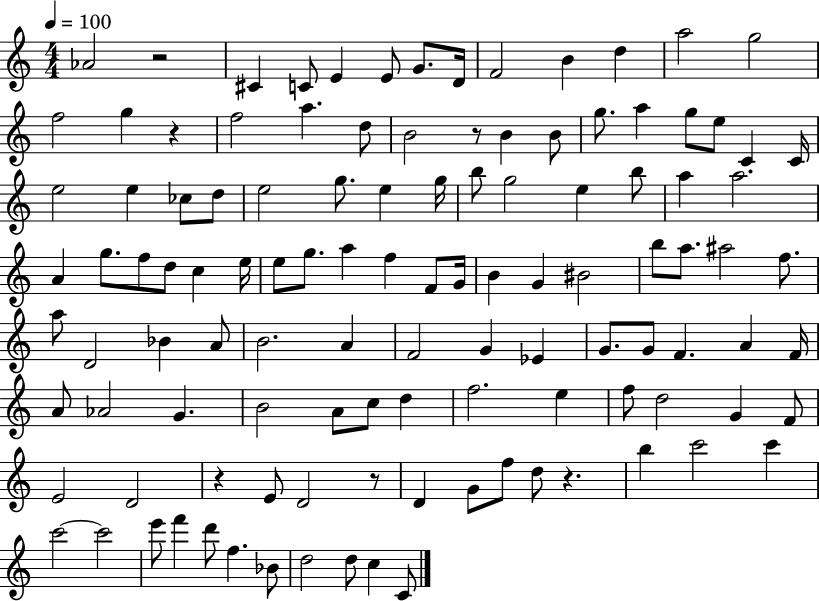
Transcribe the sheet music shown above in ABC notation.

X:1
T:
M:4/4
L:1/8
Q:1/4=100
K:C
_A4 z4 | ^C2 =C E2 E G3/2 D/2 | F4 B2 d2 | a4 g4 |
f4 g2 z2 | f4 a3 d | B4 z B2 B | g3/2 a2 g e C2 C/2 |
e4 e2 _c d | e4 g3/2 e2 g/2 | b g4 e2 b | a2 a6 |
A2 g3/2 f d c2 e/2 | e g3/2 a2 f2 F G/2 | B2 G2 ^B4 | b a3/2 ^a4 f3/2 |
a D4 _B2 A | B6 A2 | F4 G2 _E2 | G3/2 G F3 A2 F/2 |
A _A4 G3 | B4 A c d2 | f6 e2 | f d4 G2 F |
E4 D4 | z2 E D4 z | D2 G f d z3 | b2 c'4 c'2 |
c'4- c'4 | e' f'2 d' f3 _B | d4 d c2 C |]